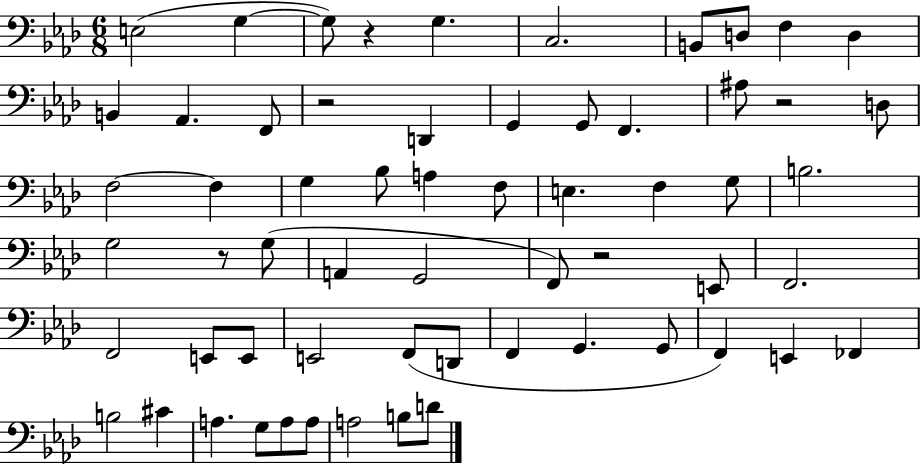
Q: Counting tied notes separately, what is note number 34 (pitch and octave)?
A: E2